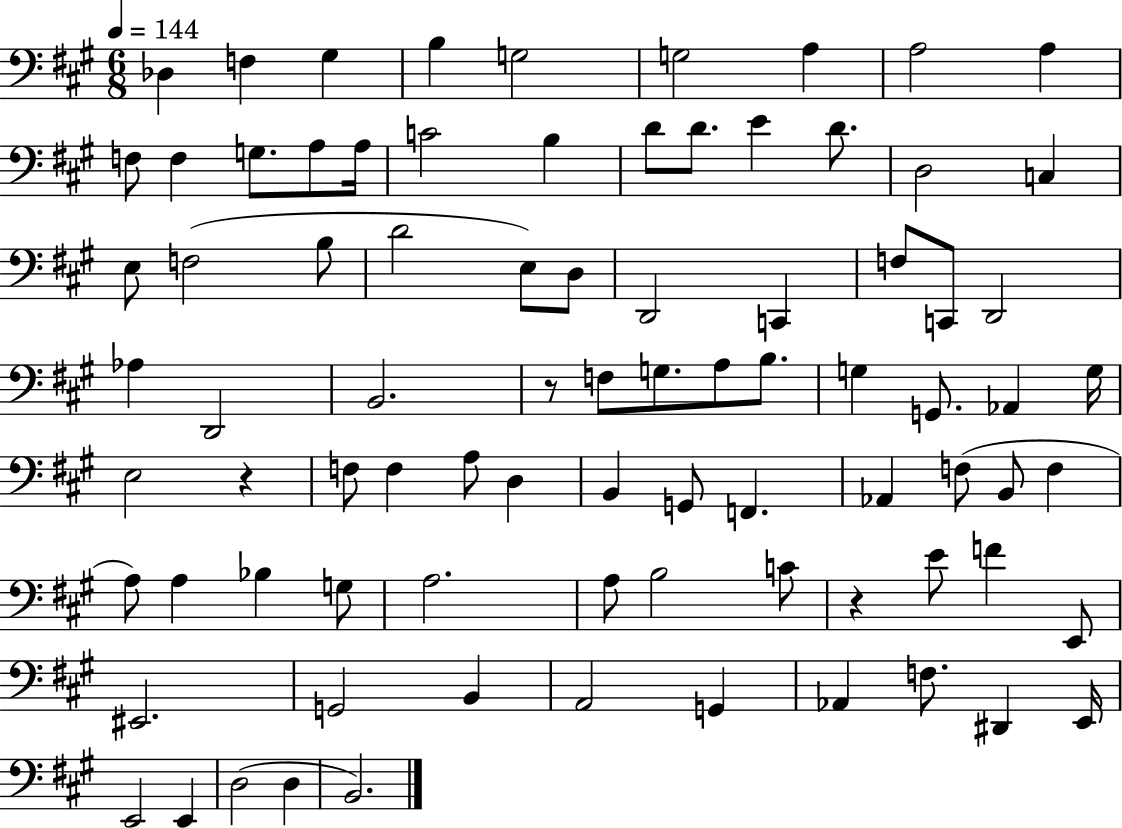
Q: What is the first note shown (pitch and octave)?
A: Db3